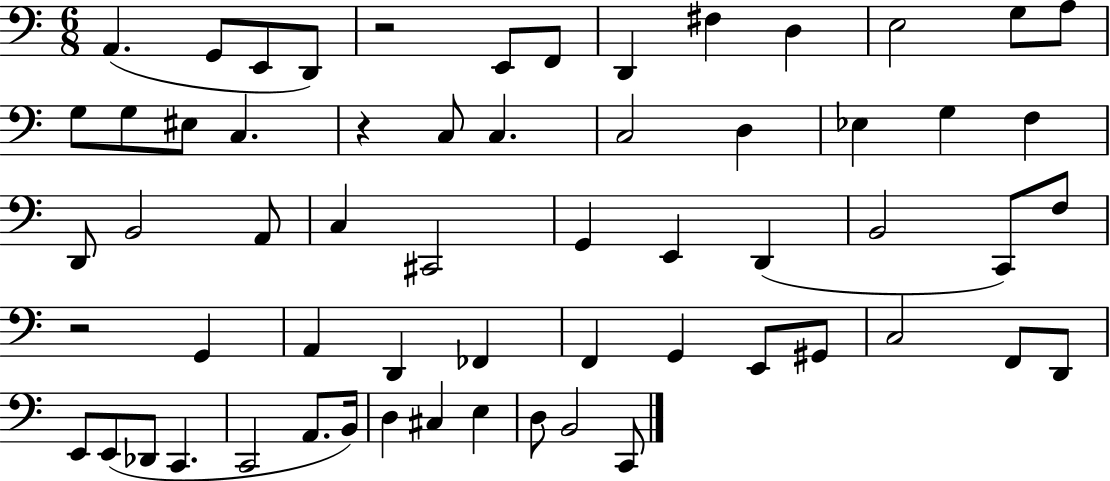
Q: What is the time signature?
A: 6/8